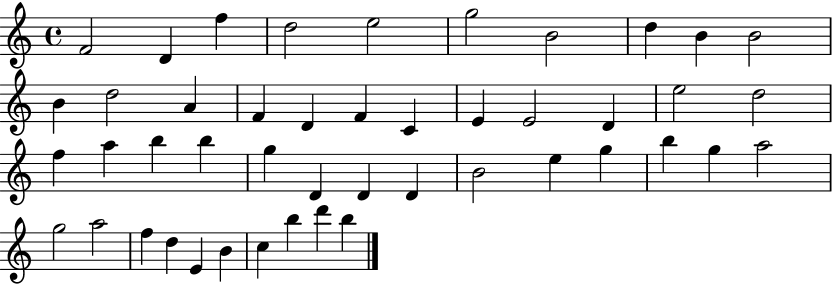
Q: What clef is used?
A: treble